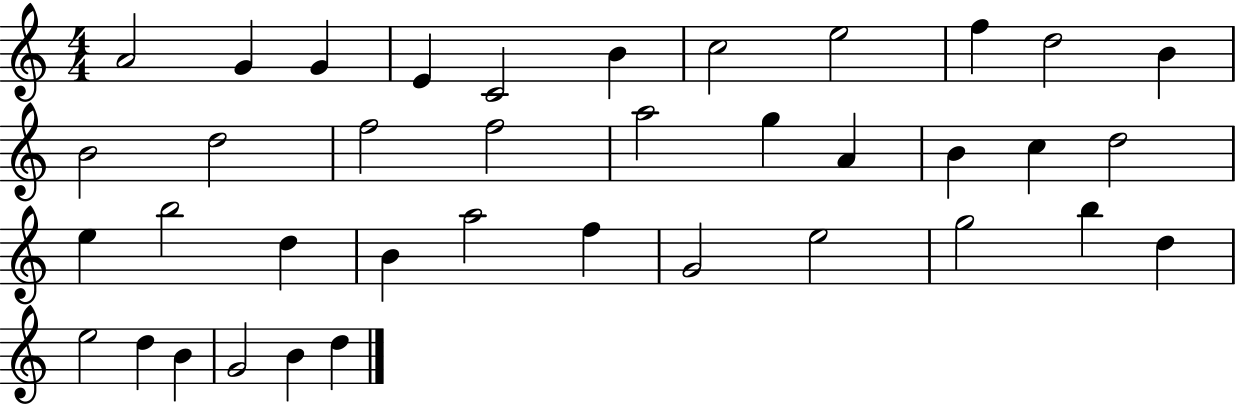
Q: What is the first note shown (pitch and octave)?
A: A4